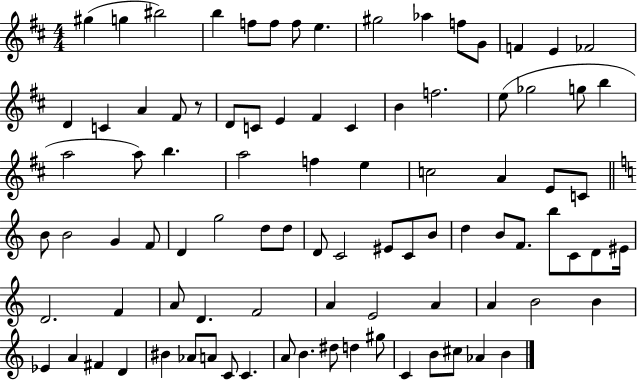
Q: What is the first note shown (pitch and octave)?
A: G#5